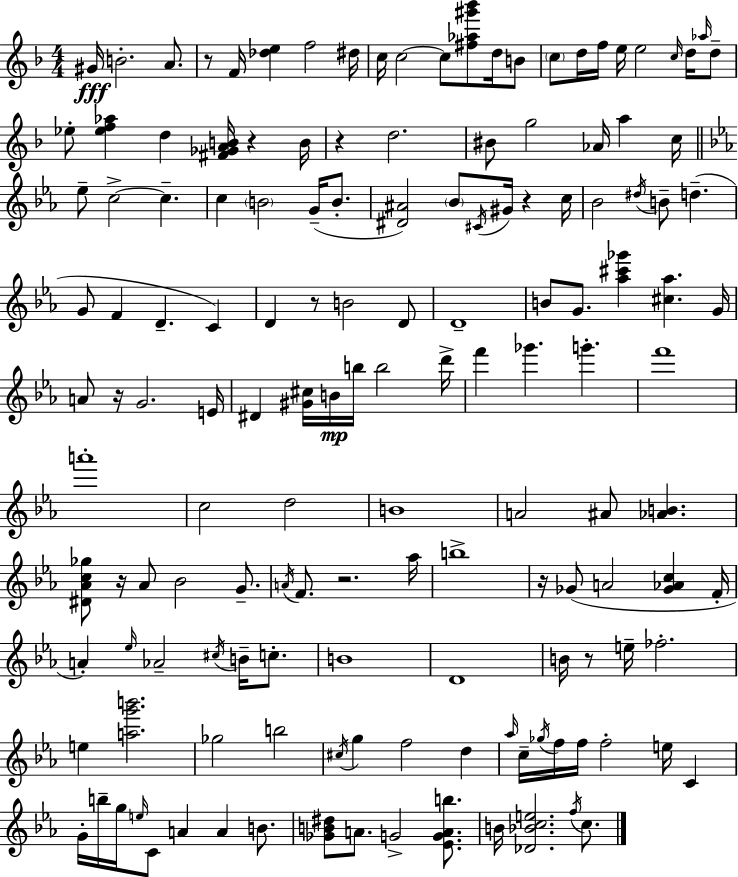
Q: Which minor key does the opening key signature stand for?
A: D minor